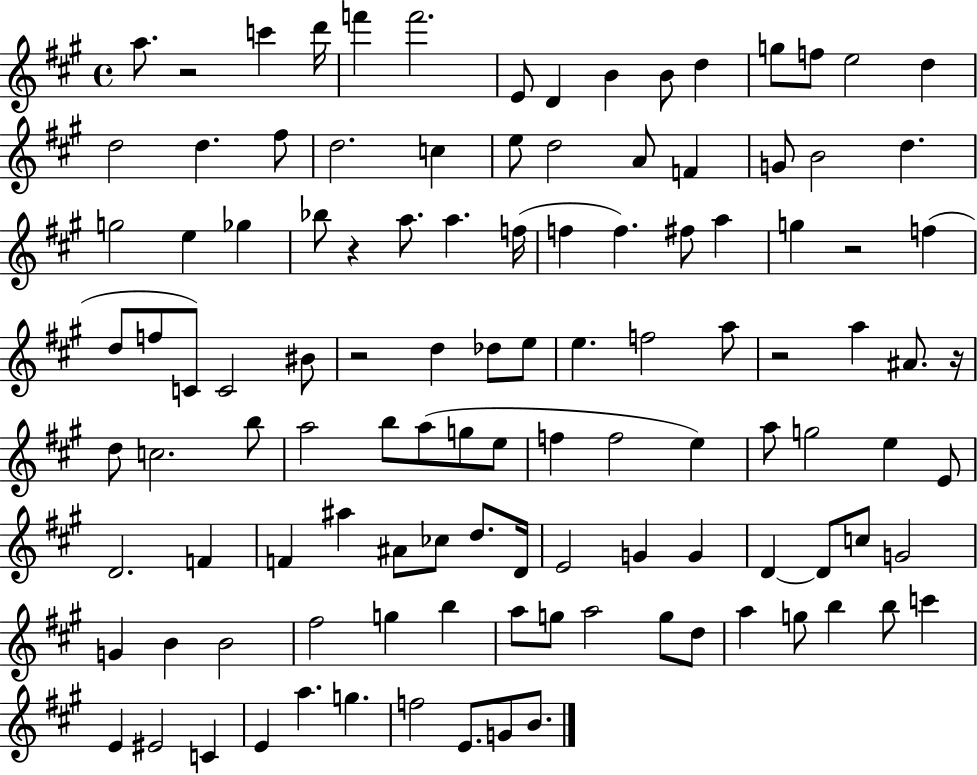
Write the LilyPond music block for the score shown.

{
  \clef treble
  \time 4/4
  \defaultTimeSignature
  \key a \major
  a''8. r2 c'''4 d'''16 | f'''4 f'''2. | e'8 d'4 b'4 b'8 d''4 | g''8 f''8 e''2 d''4 | \break d''2 d''4. fis''8 | d''2. c''4 | e''8 d''2 a'8 f'4 | g'8 b'2 d''4. | \break g''2 e''4 ges''4 | bes''8 r4 a''8. a''4. f''16( | f''4 f''4.) fis''8 a''4 | g''4 r2 f''4( | \break d''8 f''8 c'8) c'2 bis'8 | r2 d''4 des''8 e''8 | e''4. f''2 a''8 | r2 a''4 ais'8. r16 | \break d''8 c''2. b''8 | a''2 b''8 a''8( g''8 e''8 | f''4 f''2 e''4) | a''8 g''2 e''4 e'8 | \break d'2. f'4 | f'4 ais''4 ais'8 ces''8 d''8. d'16 | e'2 g'4 g'4 | d'4~ d'8 c''8 g'2 | \break g'4 b'4 b'2 | fis''2 g''4 b''4 | a''8 g''8 a''2 g''8 d''8 | a''4 g''8 b''4 b''8 c'''4 | \break e'4 eis'2 c'4 | e'4 a''4. g''4. | f''2 e'8. g'8 b'8. | \bar "|."
}